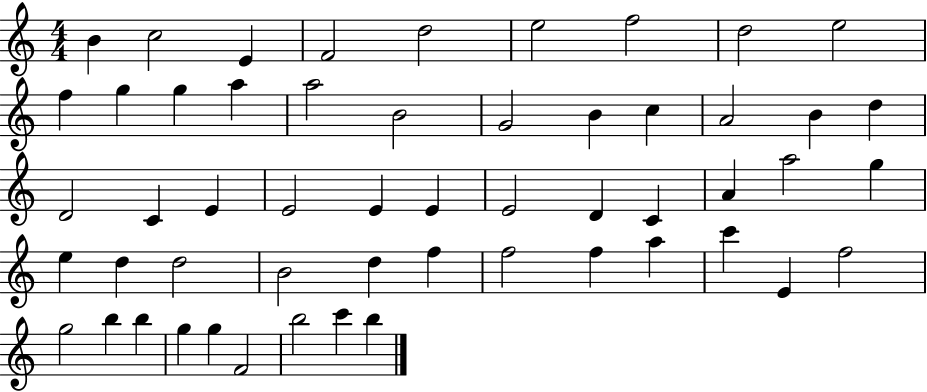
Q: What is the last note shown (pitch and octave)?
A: B5